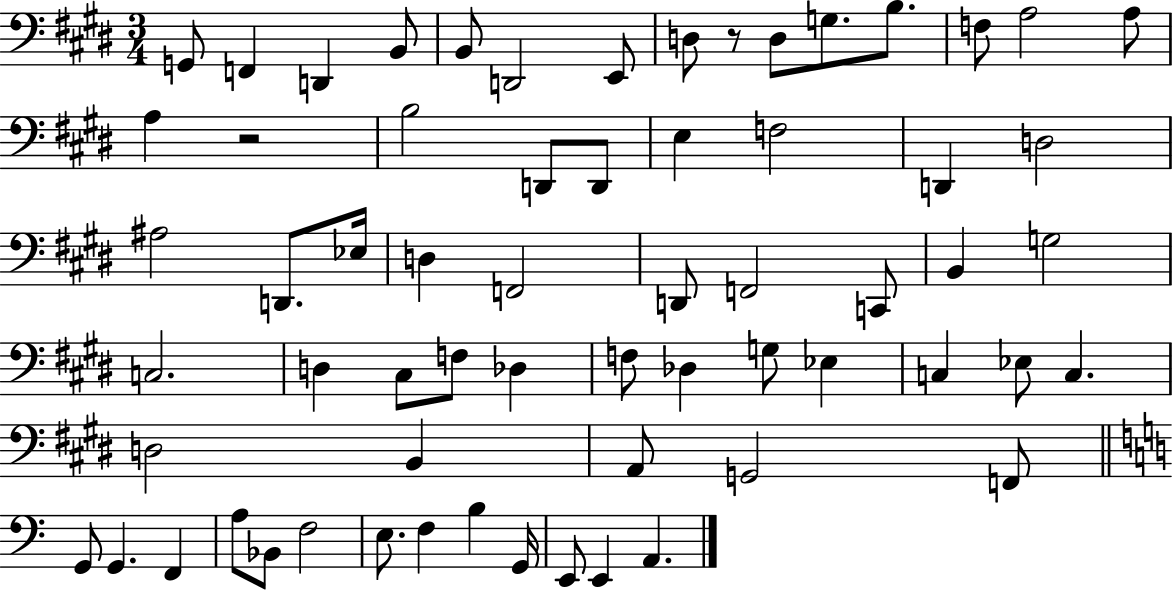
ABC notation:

X:1
T:
M:3/4
L:1/8
K:E clef=bass
=G,, =F,,2 =D,,2 B,, | B,, =D,,4 E,, | =D, z =D, =G,3/2 B,3/2 | =F, A,4 A, |
A,2 z4 | B,4 =D,, =D,, | E,2 =F,4 | =D,,2 =D,4 |
^A,4 =D,,3/2 _E,/2 | =D,2 =F,,4 | =D,, =F,,4 =C,, | B,,2 =G,4 |
=C,6 | =D,2 C, =F, _D,2 | =F, _D,2 =G, _E,2 | =C,2 _E, =C,3 |
=D,4 B,,2 | A,, =G,,4 =F,, ||
K:C clef=bass
G,, G,,3 F,,2 | A, _B,, F,4 | E,3/2 F,2 B,2 G,,/2 | E,, E,,2 A,,3 |]